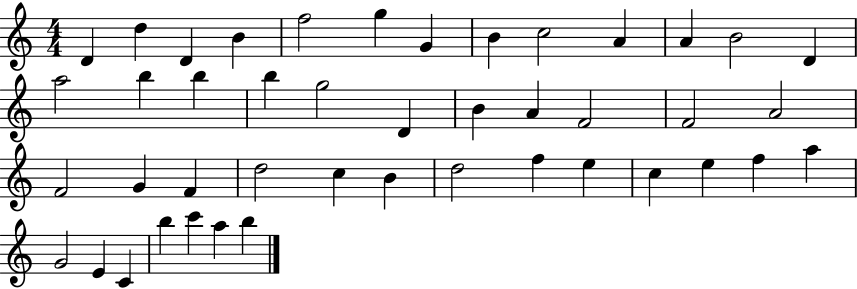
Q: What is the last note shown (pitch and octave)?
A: B5